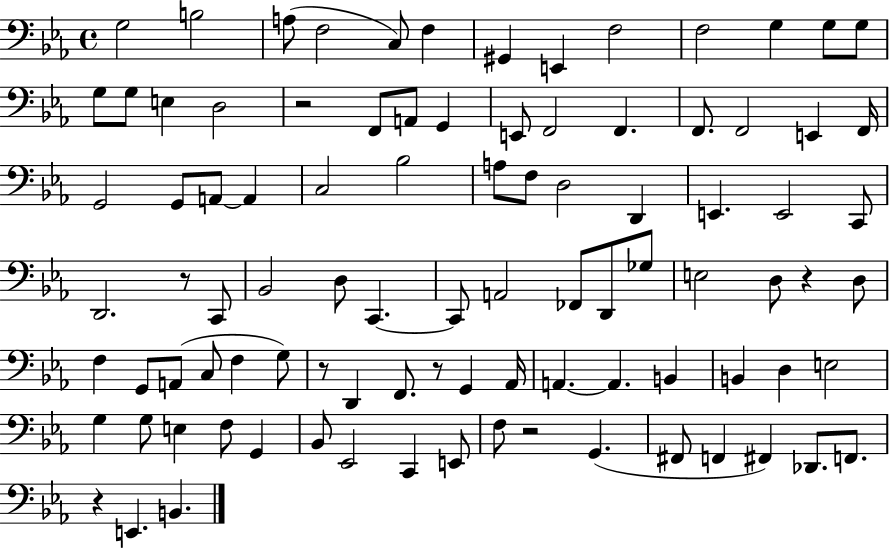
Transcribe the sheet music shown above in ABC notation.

X:1
T:
M:C
L:1/8
K:Eb clef=bass
G,4 =B,4 | (=A, F,4 C,) F,2 | ^G,,2 =E,,2 F,4 | F,4 G,2 G, G, |
G, G, =E,2 D,4 | z4 F,, =A,, G,,2 | =E,, F,,4 F,,3 | F,,3/2 F,,4 =E,,2 F,,/2 |
G,,4 G,, =A,,- =A,,2 | C,4 B,4 | =A, F, D,4 D,,2 | =E,,3 =E,,4 C,, |
D,,6 z C,, | B,,4 D, C,,3- | C,, =A,,4 _F,, D,, _G, | =E,4 D, z2 D, |
F,2 G,, (=A,, C, F,2 G,) | z D,,2 F,,3/2 z G,,2 A,,/2 | =A,,3- =A,,3 =B,,2 | =B,,2 D,2 =E,4 |
G,2 G, =E,2 F, G,,2 | B,, E,,4 C,,2 =E,, | F, z4 (G,,3 | ^F,, =F,,2 ^F,,2) _D,,3/2 =F,,3/2 |
z2 =E,,3 =B,,3 |]